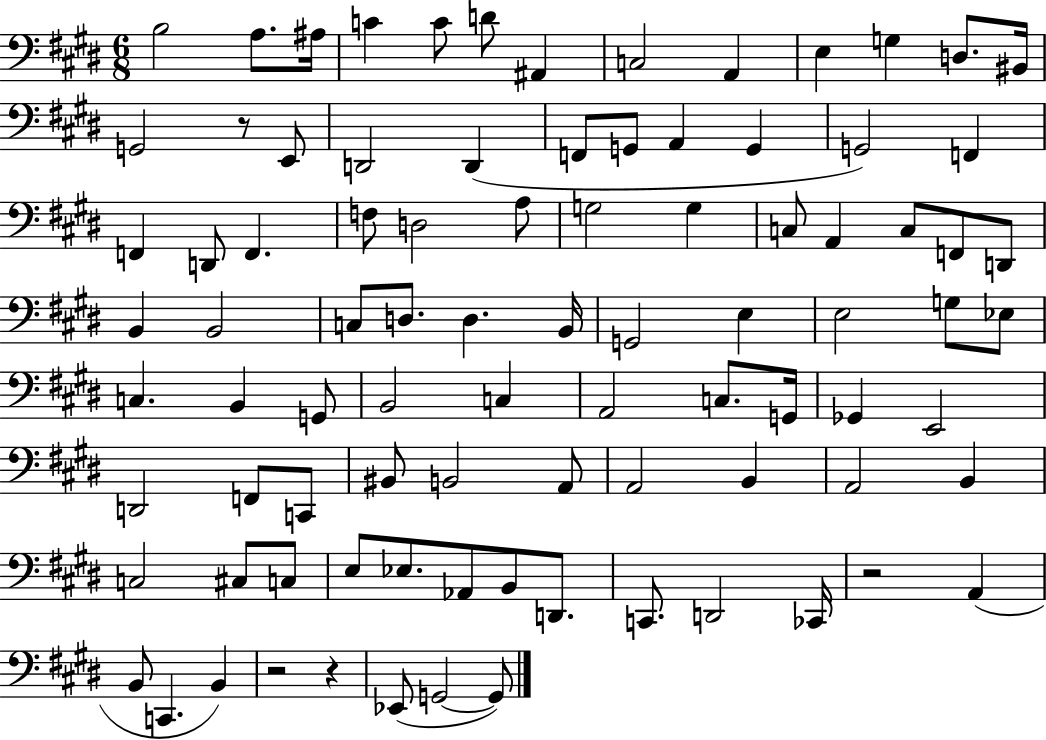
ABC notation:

X:1
T:
M:6/8
L:1/8
K:E clef=bass
B,4 A,3/2 ^A,/2 | =C2 =C =D ^A,,2 | =C,4 A,,2 | E,2 =G,2 =D,3/2 ^B,,/2 |
=G,,4 z E,, | =D,,4 (=D,,2 | =F,, =G,, A,,2 =G,,2 | =G,,4) =F,,2 |
=F,,2 =D,, =F,,3 | =F, =D,4 A, | =G,4 =G,2 | =C, A,,2 =C, =F,, =D,, |
B,,2 B,,4 | =C, =D,3/2 =D,3 B,,/2 | =G,,4 E,2 | E,4 =G, _E, |
=C,3 B,,2 =G,, | B,,4 =C,2 | A,,4 =C,3/2 =G,,/2 | _G,,2 E,,4 |
=D,,4 =F,, =C,, | ^B,, =B,,4 A,, | A,,4 B,,2 | A,,4 B,,2 |
=C,4 ^C, =C, | E, _E,3/2 _A,, B,, =D,,3/2 | =C,,3/2 =D,,4 _C,,/2 | z4 (A,,2 |
B,, =C,,3 B,,2) | z4 z2 | (_E,, =G,,4- =G,,) |]